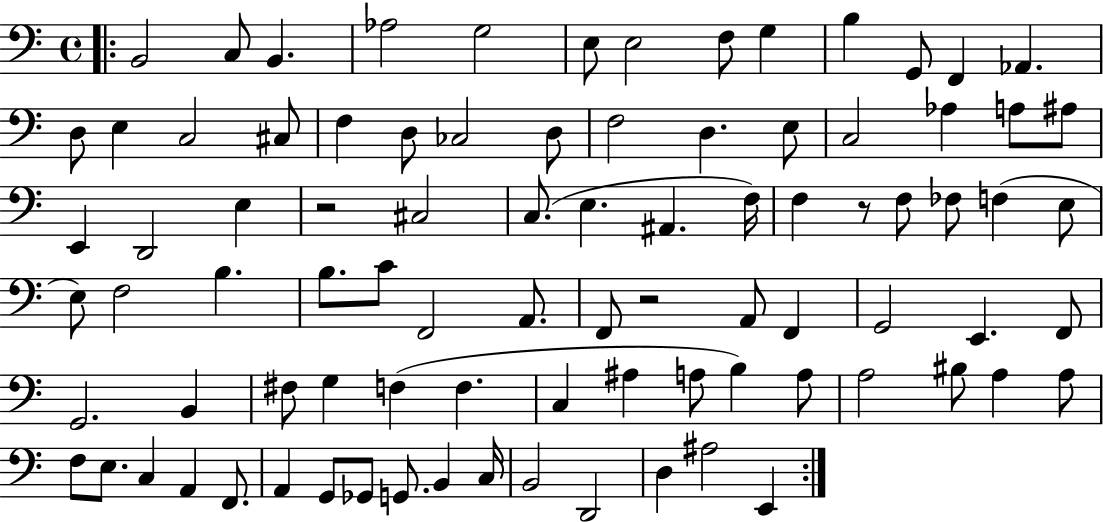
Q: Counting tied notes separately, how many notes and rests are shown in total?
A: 88